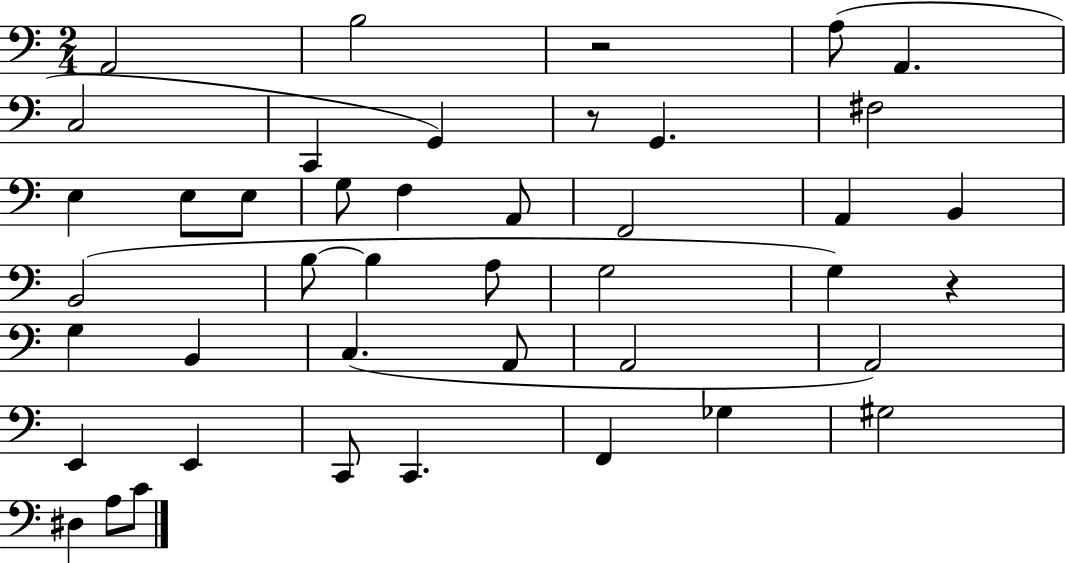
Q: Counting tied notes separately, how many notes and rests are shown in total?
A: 43